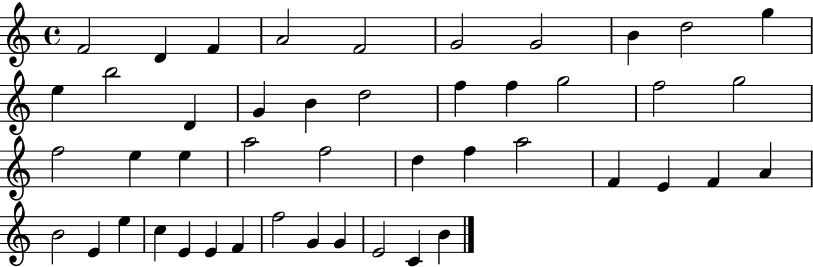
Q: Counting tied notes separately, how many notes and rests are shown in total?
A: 46